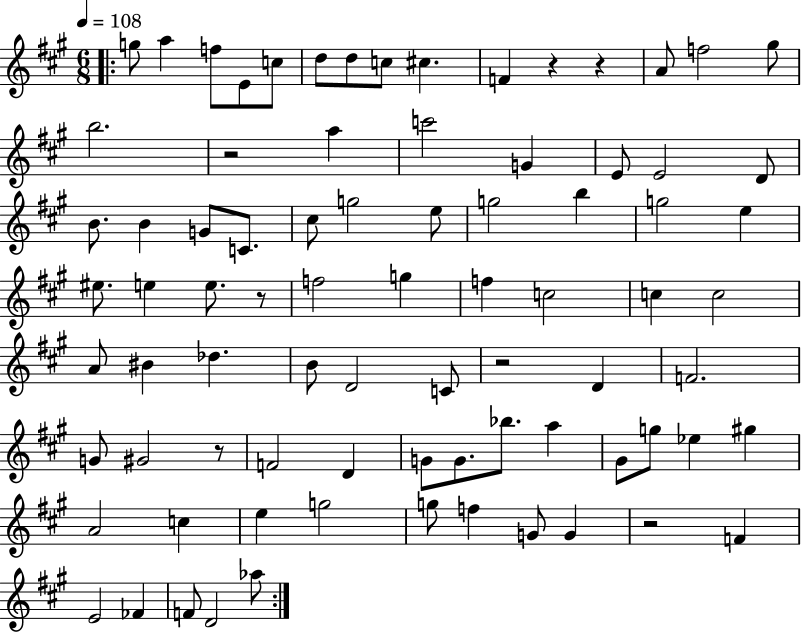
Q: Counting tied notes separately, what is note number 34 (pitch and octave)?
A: E5